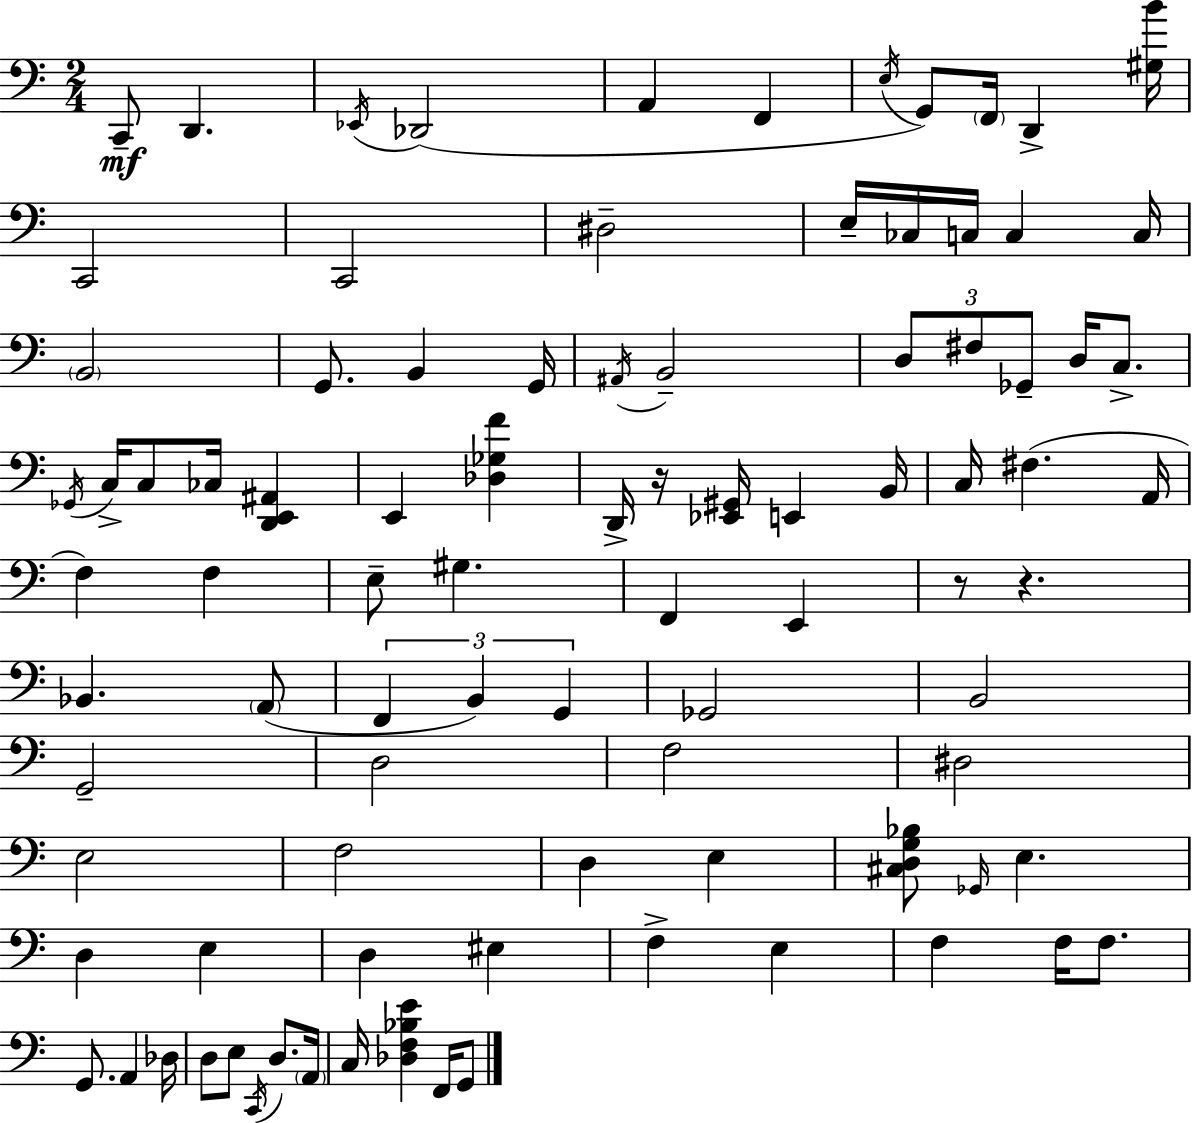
C2/e D2/q. {Eb2/s} Db2/h A2/q F2/q {E3/s} G2/e F2/s D2/q [G#3,B4]/s C2/h C2/h D#3/h E3/s Cb3/s C3/s C3/q C3/s B2/h G2/e. B2/q G2/s {A#2/s} B2/h 3(D3/e F#3/e Gb2/e) D3/s C3/e. {Gb2/s} C3/s C3/e Cb3/s [D2,E2,A#2]/q E2/q [Db3,Gb3,F4]/q D2/s R/s [Eb2,G#2]/s E2/q B2/s C3/s F#3/q. A2/s F3/q F3/q E3/e G#3/q. F2/q E2/q R/e R/q. Bb2/q. A2/e 3(F2/q B2/q G2/q) Gb2/h B2/h G2/h D3/h F3/h D#3/h E3/h F3/h D3/q E3/q [C#3,D3,G3,Bb3]/e {Gb2/s} E3/q. D3/q E3/q D3/q E#3/q F3/q E3/q F3/q F3/s F3/e. G2/e. A2/q Db3/s D3/e E3/e {C2/s} D3/e. A2/s C3/s [Db3,F3,Bb3,E4]/q F2/s G2/e